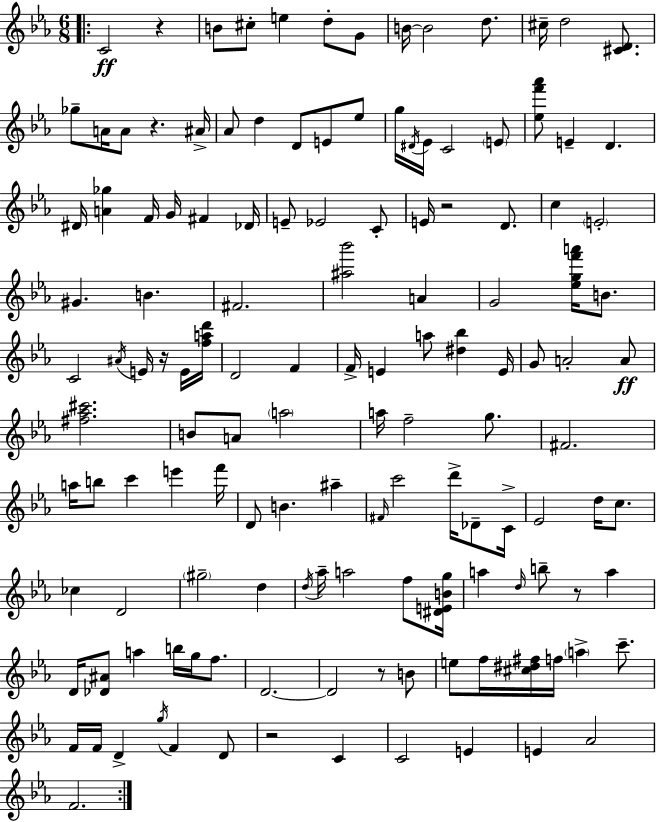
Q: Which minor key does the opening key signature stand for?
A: C minor